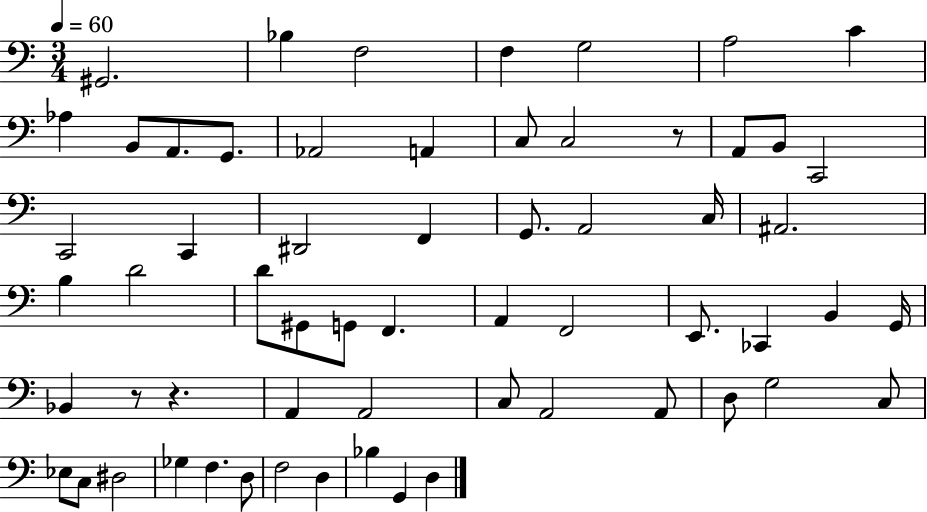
{
  \clef bass
  \numericTimeSignature
  \time 3/4
  \key c \major
  \tempo 4 = 60
  gis,2. | bes4 f2 | f4 g2 | a2 c'4 | \break aes4 b,8 a,8. g,8. | aes,2 a,4 | c8 c2 r8 | a,8 b,8 c,2 | \break c,2 c,4 | dis,2 f,4 | g,8. a,2 c16 | ais,2. | \break b4 d'2 | d'8 gis,8 g,8 f,4. | a,4 f,2 | e,8. ces,4 b,4 g,16 | \break bes,4 r8 r4. | a,4 a,2 | c8 a,2 a,8 | d8 g2 c8 | \break ees8 c8 dis2 | ges4 f4. d8 | f2 d4 | bes4 g,4 d4 | \break \bar "|."
}